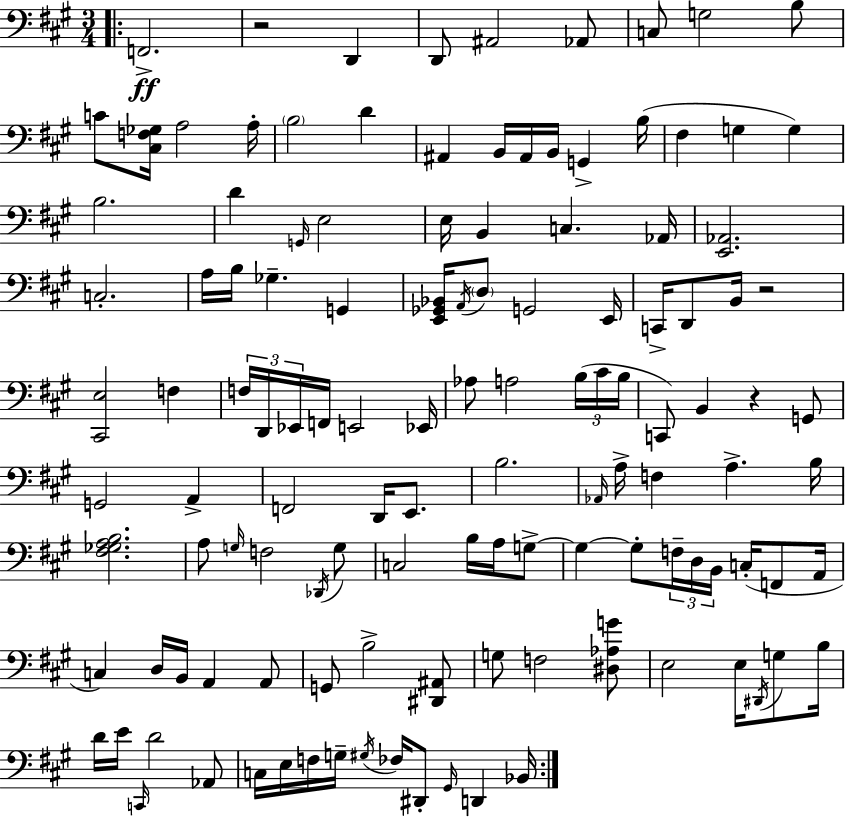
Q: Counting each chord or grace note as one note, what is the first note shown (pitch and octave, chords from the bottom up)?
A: F2